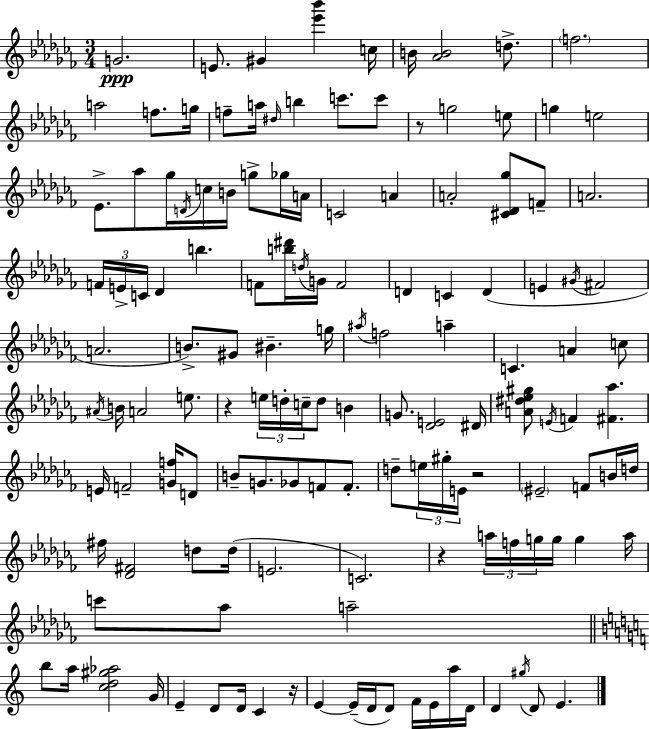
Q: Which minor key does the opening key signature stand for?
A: Ab minor